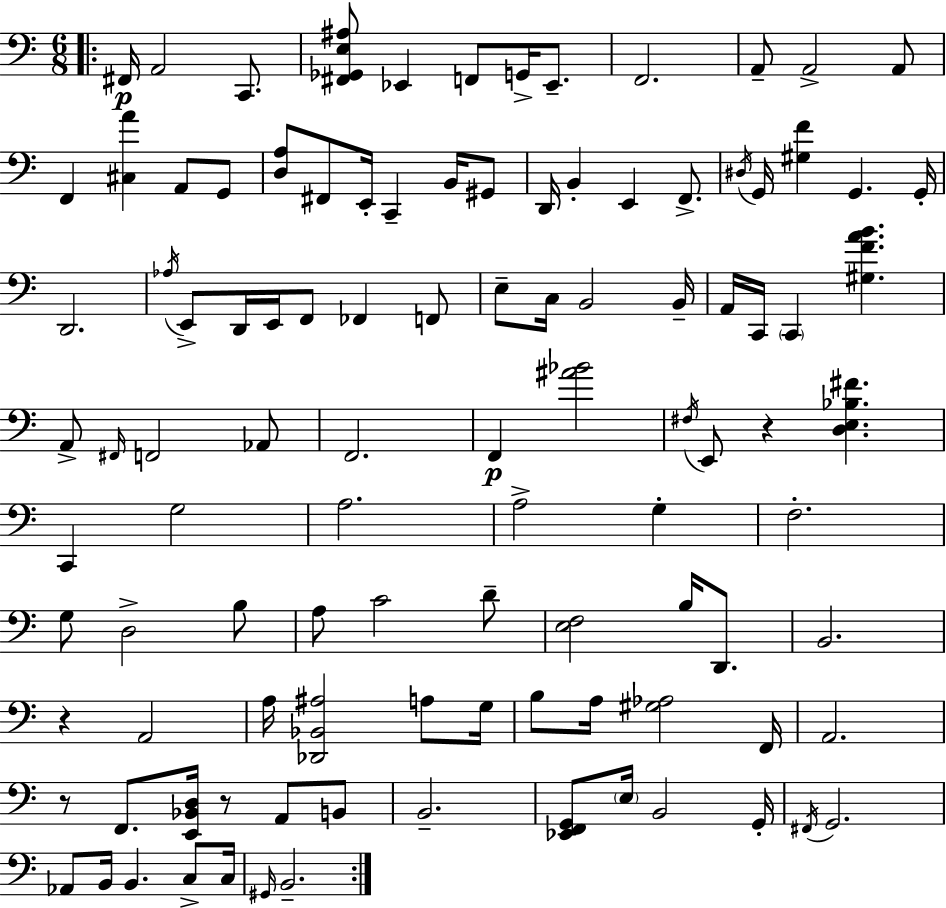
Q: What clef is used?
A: bass